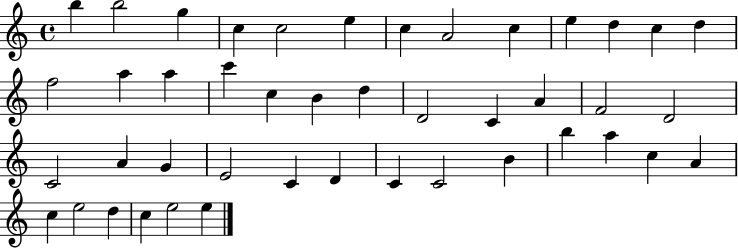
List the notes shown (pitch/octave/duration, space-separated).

B5/q B5/h G5/q C5/q C5/h E5/q C5/q A4/h C5/q E5/q D5/q C5/q D5/q F5/h A5/q A5/q C6/q C5/q B4/q D5/q D4/h C4/q A4/q F4/h D4/h C4/h A4/q G4/q E4/h C4/q D4/q C4/q C4/h B4/q B5/q A5/q C5/q A4/q C5/q E5/h D5/q C5/q E5/h E5/q